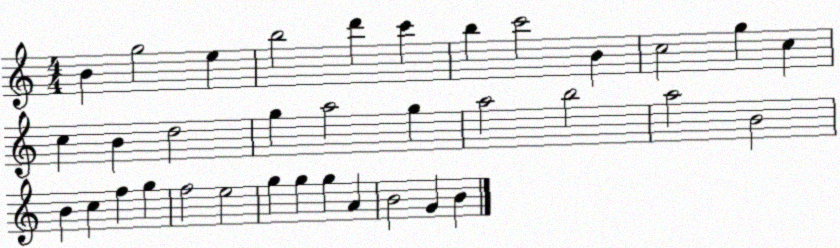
X:1
T:
M:4/4
L:1/8
K:C
B2 g4 e2 | b4 d'2 c'2 | b2 c'4 B2 | c4 g2 c2 |
c2 B2 d4 | g2 a4 g2 | a4 b4 | a4 B4 |
B2 c2 f2 g2 | f4 e4 | g2 g2 g2 A2 | B4 G2 B2 |]